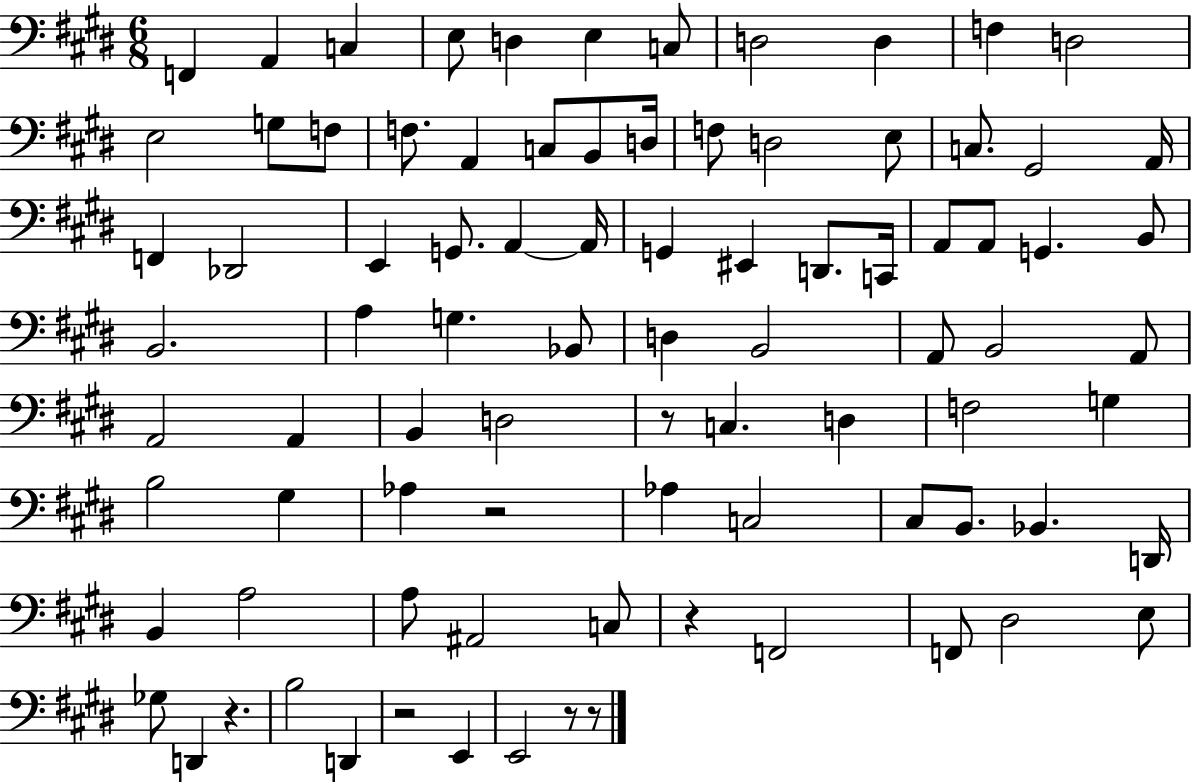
X:1
T:
M:6/8
L:1/8
K:E clef=bass
=F,,2 A,,2 =C,2 | E, =D,2 E,2 =C, | =D,4 =D,2 | =F,2 =D,4 |
E,4 =G, =F, | =F,3/2 A,,2 =C, B,, =D,/2 | =F, =D,4 E, | =C,3/2 G,,4 A,,/2 |
=F,,2 _D,,4 | E,,2 =G,,3/2 A,,2- A,,/2 | =G,,2 ^E,,2 =D,,3/2 =C,,/2 | A,, A,, =G,,3 B,, |
B,,6 | A,2 =G,3 _B,, | =D,2 B,,4 | A,, B,,4 A,, |
A,,4 A,,2 | B,,2 =D,4 | z =C,3 =D,2 | =F,4 =G,2 |
B,4 G,2 | _A,2 z4 | _A,2 =C,4 | C, B,,3/2 _B,,3 =D,,/2 |
B,,2 A,4 | A, ^A,,4 =C, | z2 =F,,4 | =F,, D,4 E, |
_G, =D,,2 z3 | B,4 =D,,2 | z4 E,,2 | E,,4 z z |]